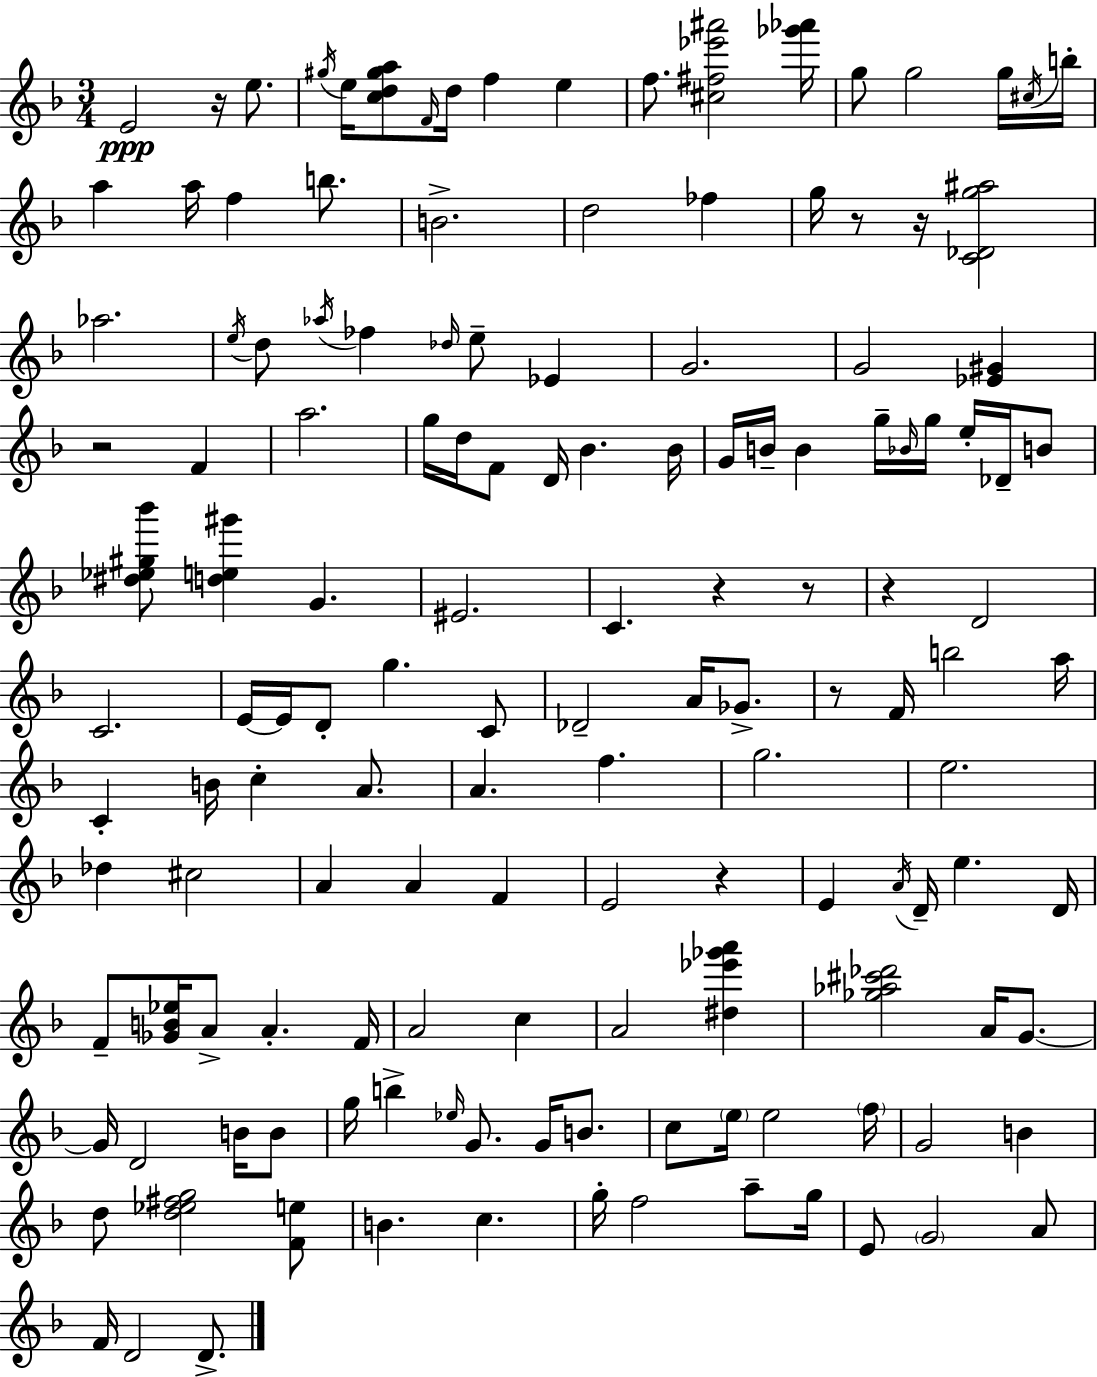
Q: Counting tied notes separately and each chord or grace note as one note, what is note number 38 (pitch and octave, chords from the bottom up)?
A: F4